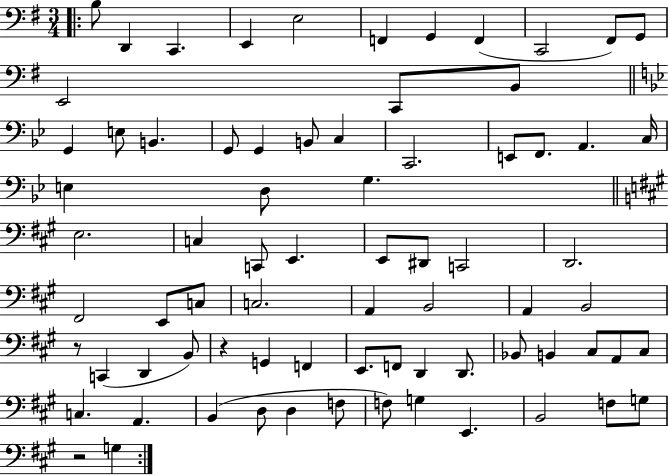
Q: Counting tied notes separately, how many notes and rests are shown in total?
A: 75